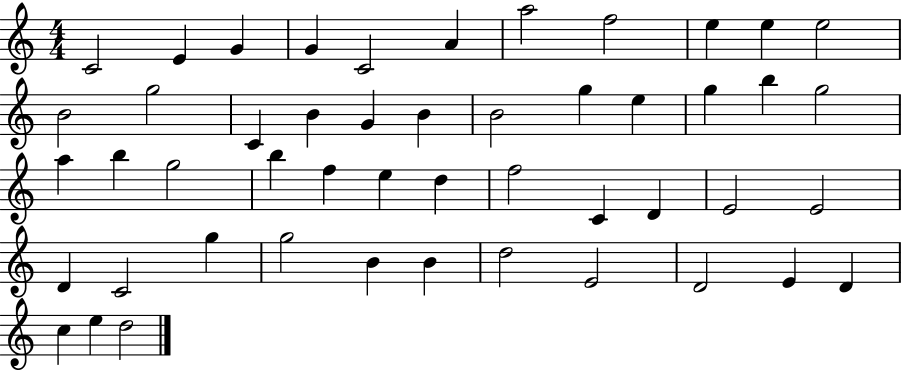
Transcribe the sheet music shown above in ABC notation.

X:1
T:
M:4/4
L:1/8
K:C
C4 E2 G2 | G2 C4 A2 | a4 f4 | e2 e2 e4 |
B4 g4 | C2 B2 G2 B2 | B4 g2 e2 | g2 b2 g4 |
a2 b2 g4 | b2 f2 e2 d2 | f4 C2 D2 | E4 E4 |
D2 C4 g2 | g4 B2 B2 | d4 E4 | D4 E2 D2 |
c2 e2 d4 |]